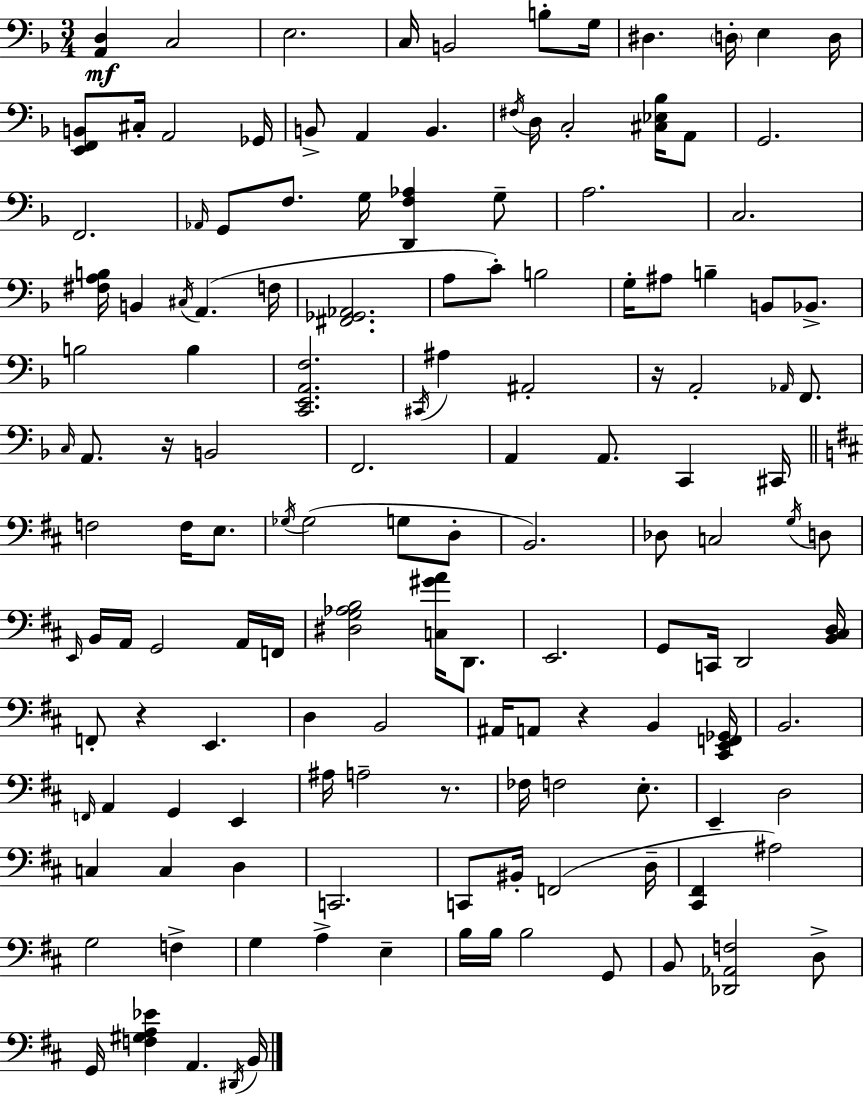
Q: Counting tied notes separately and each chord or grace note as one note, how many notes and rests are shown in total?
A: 142